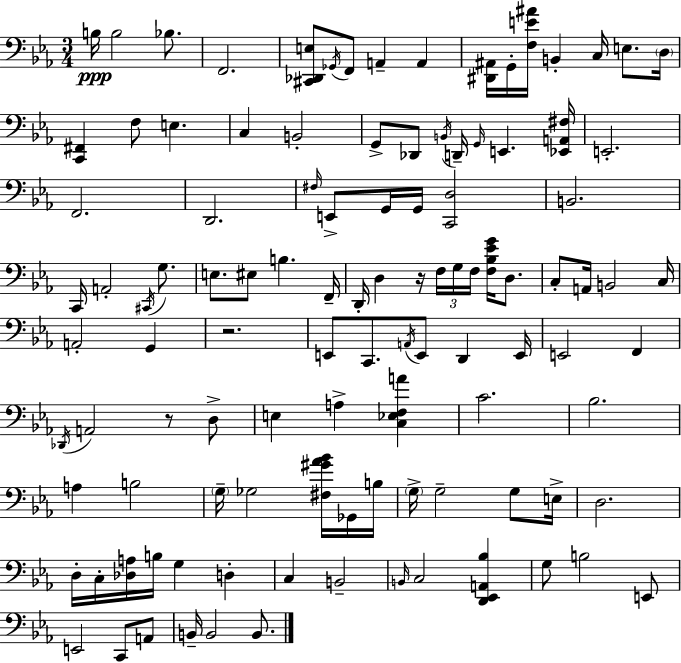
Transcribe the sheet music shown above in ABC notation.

X:1
T:
M:3/4
L:1/8
K:Cm clef=bass
!ppp!=B,/2 =B,4 _B,3/2 | F,,6 | [^C,,_D,,=E,] {/_G,,/2} F,, !tenuto!=A,,2 =A,,2 | [^D,,^A,,]/2 .G,,/2 [F,=E^A]/2 .=B,,2 C,/2 =E,3/2 =D,/2 |
[C,,^F,,]2 =F, =E,3 | C,2 .=B,,4 | !accent!G,, _D,, {/=B,,/2} !tenuto!=D,,/2 {G,,/2} =E,,3 [_E,,=A,,^F,]/2 | .=E,,6 |
F,,6 | D,,6 | {^F,/2} !accent!=E,, G,,/2 G,,/2 [C,,D,]4 | =B,,6 |
C,,/2 .=A,,4 {/^C,,/2} G,3/2 | =E,3/2 ^E, =B,3 !tenuto!F,,/2 | .D,,/2 D,2 z/2 (3F,/2 G,/2 F,/2 [F,B,EG]/2 D,3/2 | .C, =A,,/2 =B,,4 C,/2 |
.=A,,4 G,,2 | z6 | =E,, C,,3/2 {/=A,,/2} =E,, D,,2 =E,,/2 | =E,,4 F,,2 |
{/_D,,/2} =A,,4 z !accent!=D, | =E,2 !accent!=A,2 [C,_E,F,=A]2 | C6 | B,6 |
=A,2 =B,4 | !tenuto!G,/2 _G,4 [^F,^GAB]/2 _G,,/2 =B,/2 | !accent!G,/2 !tenuto!G,4 G, !accent!=E,/2 | D,6 |
.D,/2 .C,/2 [_D,=A,]/2 =B,/2 G,2 .=D,2 | C,2 !tenuto!=B,,4 | {=B,,/2} C,4 [D,,E,,=A,,_B,]2 | G, =B,4 =E,, |
=E,,4 C,, =A,, | !tenuto!=B,,/2 =B,,4 =B,,3/2 |]